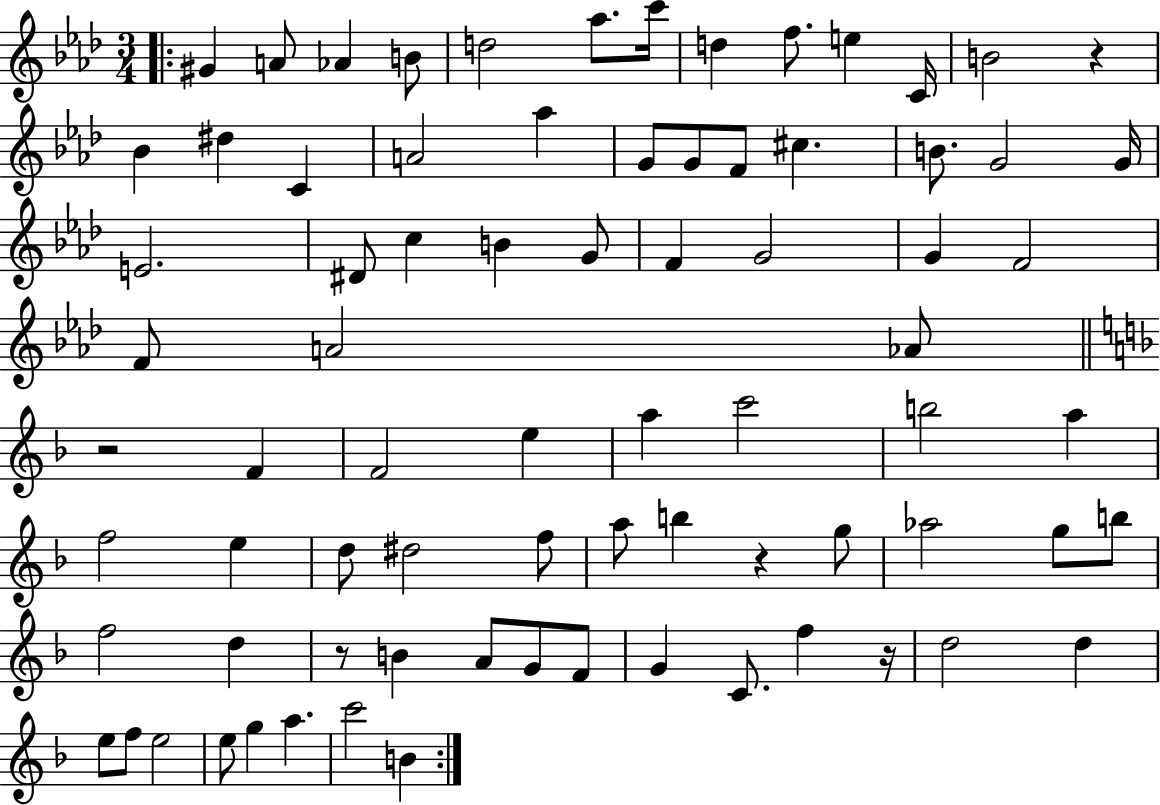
{
  \clef treble
  \numericTimeSignature
  \time 3/4
  \key aes \major
  \repeat volta 2 { \bar ".|:" gis'4 a'8 aes'4 b'8 | d''2 aes''8. c'''16 | d''4 f''8. e''4 c'16 | b'2 r4 | \break bes'4 dis''4 c'4 | a'2 aes''4 | g'8 g'8 f'8 cis''4. | b'8. g'2 g'16 | \break e'2. | dis'8 c''4 b'4 g'8 | f'4 g'2 | g'4 f'2 | \break f'8 a'2 aes'8 | \bar "||" \break \key f \major r2 f'4 | f'2 e''4 | a''4 c'''2 | b''2 a''4 | \break f''2 e''4 | d''8 dis''2 f''8 | a''8 b''4 r4 g''8 | aes''2 g''8 b''8 | \break f''2 d''4 | r8 b'4 a'8 g'8 f'8 | g'4 c'8. f''4 r16 | d''2 d''4 | \break e''8 f''8 e''2 | e''8 g''4 a''4. | c'''2 b'4 | }
}